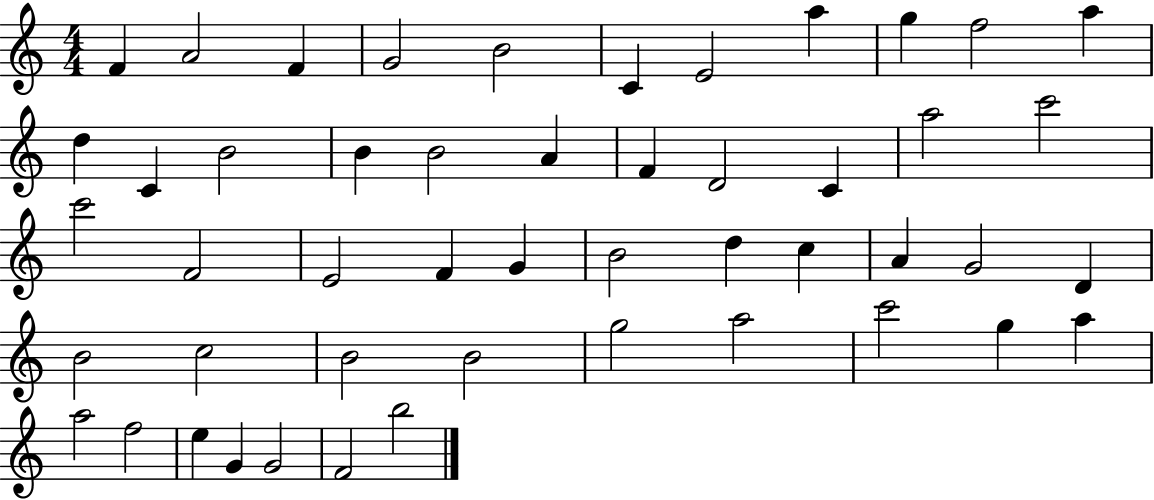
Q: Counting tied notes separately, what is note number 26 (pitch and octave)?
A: F4